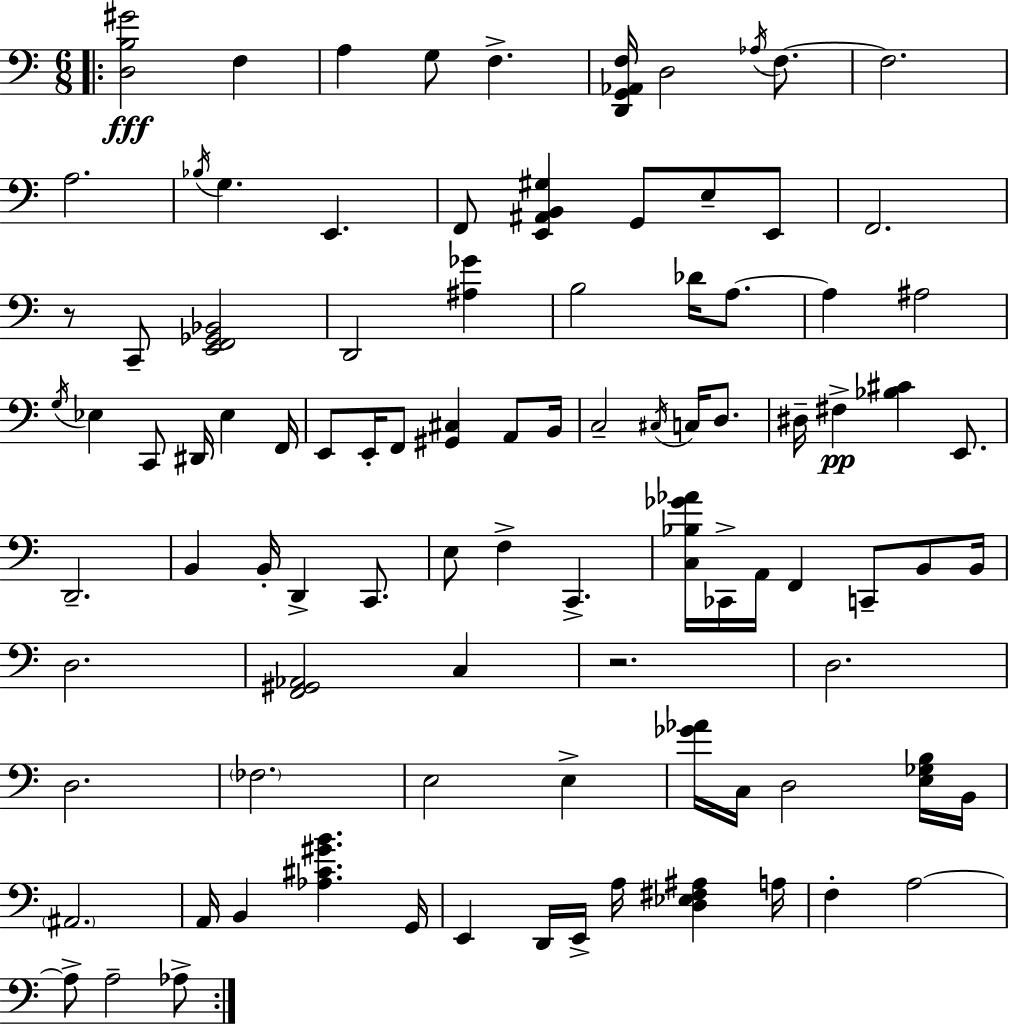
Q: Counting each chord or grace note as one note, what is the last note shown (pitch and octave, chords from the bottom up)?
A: Ab3